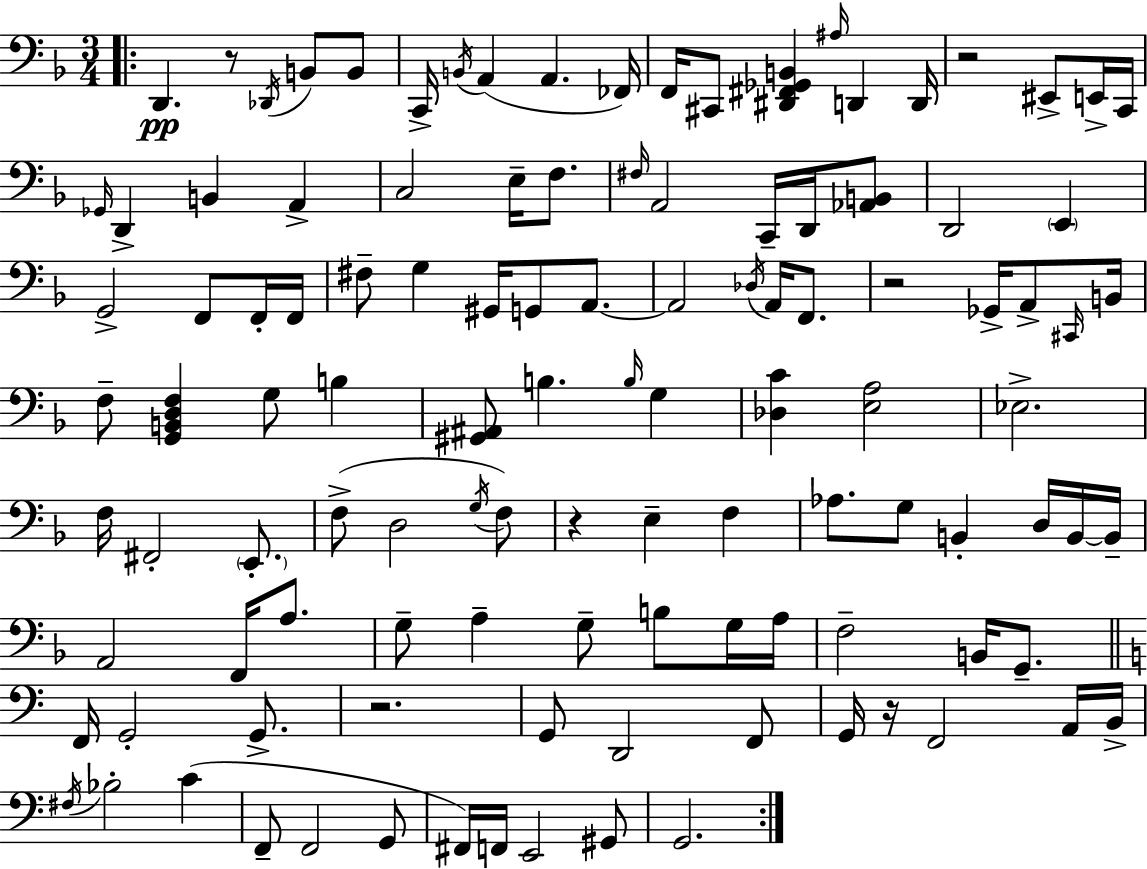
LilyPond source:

{
  \clef bass
  \numericTimeSignature
  \time 3/4
  \key f \major
  \repeat volta 2 { \bar ".|:" d,4.\pp r8 \acciaccatura { des,16 } b,8 b,8 | c,16-> \acciaccatura { b,16 }( a,4 a,4. fes,16) | f,16 cis,8 <dis, fis, ges, b,>4 \grace { ais16 } d,4 d,16 | r2 eis,8-> e,16-> c,16 | \break \grace { ges,16 } d,4-> b,4 a,4-> | c2 e16-- f8. | \grace { fis16 } a,2 c,16-- d,16 <aes, b,>8 | d,2 \parenthesize e,4 | \break g,2-> f,8 f,16-. f,16 | fis8-- g4 gis,16 g,8 a,8.~ | a,2 \acciaccatura { des16 } a,16 f,8. | r2 ges,16-> a,8-> \grace { cis,16 } b,16 | \break f8-- <g, b, d f>4 g8 b4 | <gis, ais,>8 b4. \grace { b16 } g4 | <des c'>4 <e a>2 | ees2.-> | \break f16 fis,2-. \parenthesize e,8.-. | f8->( d2 \acciaccatura { g16 } f8) | r4 e4-- f4 | aes8. g8 b,4-. d16 b,16~ b,16-- | \break a,2 f,16 a8. | g8-- a4-- g8-- b8 g16 a16 | f2-- b,16 g,8.-- | \bar "||" \break \key c \major f,16 g,2-. g,8.-> | r2. | g,8 d,2 f,8 | g,16 r16 f,2 a,16 b,16-> | \break \acciaccatura { fis16 } bes2-. c'4( | f,8-- f,2 g,8 | fis,16) f,16 e,2 gis,8 | g,2. | \break }
}